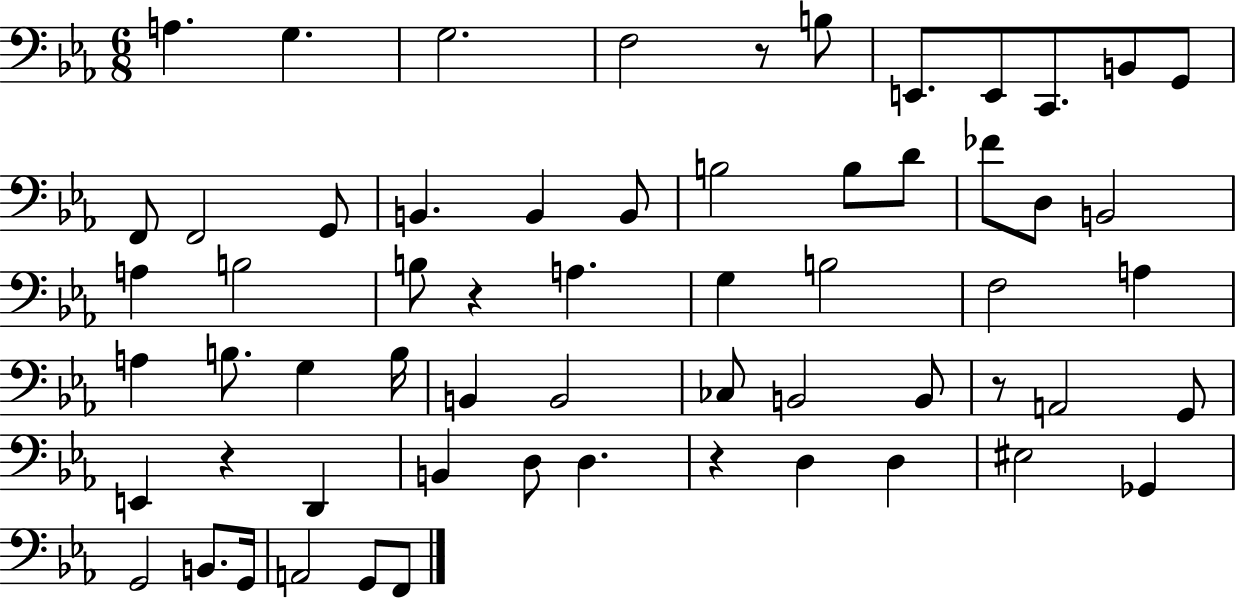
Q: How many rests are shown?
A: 5